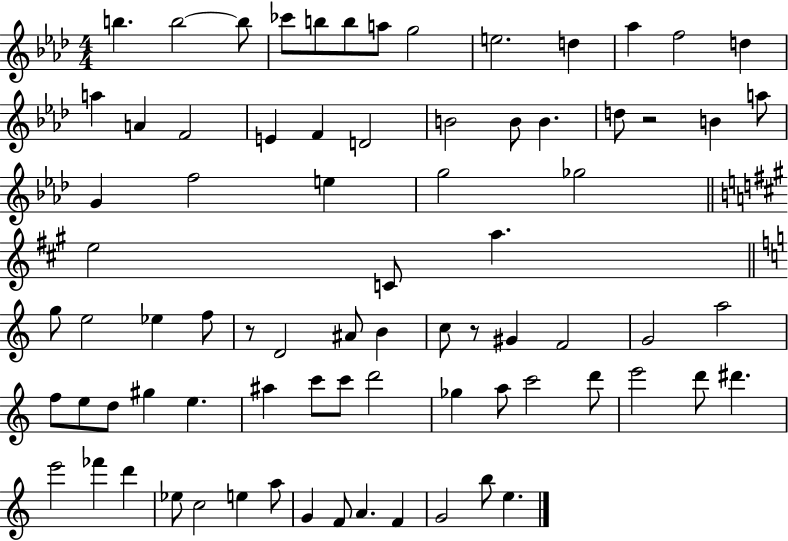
{
  \clef treble
  \numericTimeSignature
  \time 4/4
  \key aes \major
  b''4. b''2~ b''8 | ces'''8 b''8 b''8 a''8 g''2 | e''2. d''4 | aes''4 f''2 d''4 | \break a''4 a'4 f'2 | e'4 f'4 d'2 | b'2 b'8 b'4. | d''8 r2 b'4 a''8 | \break g'4 f''2 e''4 | g''2 ges''2 | \bar "||" \break \key a \major e''2 c'8 a''4. | \bar "||" \break \key a \minor g''8 e''2 ees''4 f''8 | r8 d'2 ais'8 b'4 | c''8 r8 gis'4 f'2 | g'2 a''2 | \break f''8 e''8 d''8 gis''4 e''4. | ais''4 c'''8 c'''8 d'''2 | ges''4 a''8 c'''2 d'''8 | e'''2 d'''8 dis'''4. | \break e'''2 fes'''4 d'''4 | ees''8 c''2 e''4 a''8 | g'4 f'8 a'4. f'4 | g'2 b''8 e''4. | \break \bar "|."
}